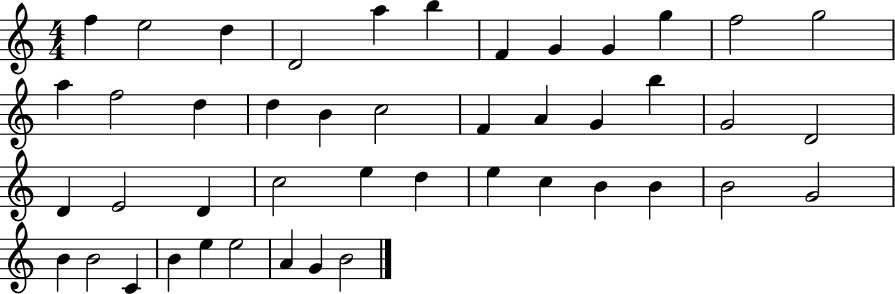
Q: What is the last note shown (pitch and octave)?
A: B4